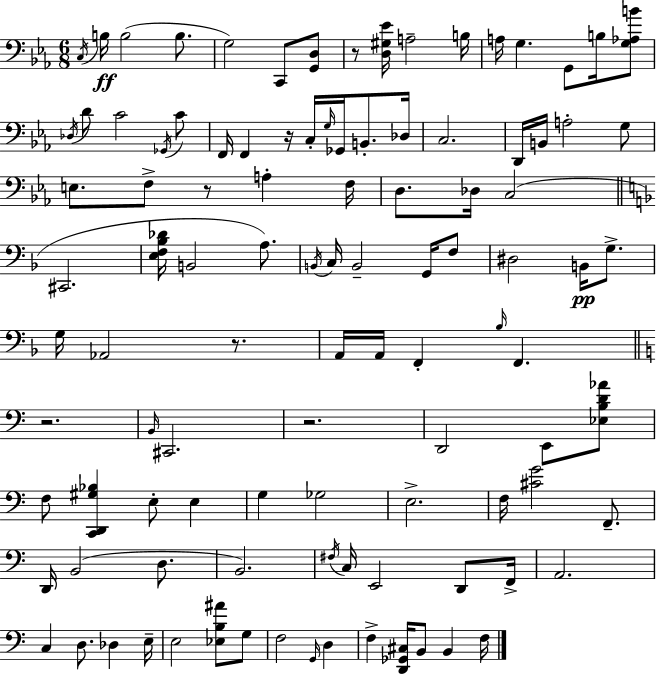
{C3/s} B3/s B3/h B3/e. G3/h C2/e [G2,D3]/e R/e [D3,G#3,Eb4]/s A3/h B3/s A3/s G3/q. G2/e B3/s [G3,Ab3,B4]/e {Db3/s} D4/e C4/h {Gb2/s} C4/e F2/s F2/q R/s C3/s {G3/s} Gb2/s B2/e. Db3/s C3/h. D2/s B2/s A3/h G3/e E3/e. F3/e R/e A3/q F3/s D3/e. Db3/s C3/h C#2/h. [E3,F3,Bb3,Db4]/s B2/h A3/e. {B2/s} C3/s B2/h G2/s F3/e D#3/h B2/s G3/e. G3/s Ab2/h R/e. A2/s A2/s F2/q {Bb3/s} F2/q. R/h. {B2/s} C#2/h. R/h. D2/h E2/e [Eb3,B3,D4,Ab4]/e F3/e [C2,D2,G#3,Bb3]/q E3/e E3/q G3/q Gb3/h E3/h. F3/s [C#4,G4]/h F2/e. D2/s B2/h D3/e. B2/h. {F#3/s} C3/s E2/h D2/e F2/s A2/h. C3/q D3/e. Db3/q E3/s E3/h [Eb3,B3,A#4]/e G3/e F3/h {G2/s} D3/q F3/q [D2,Gb2,C#3]/s B2/e B2/q F3/s